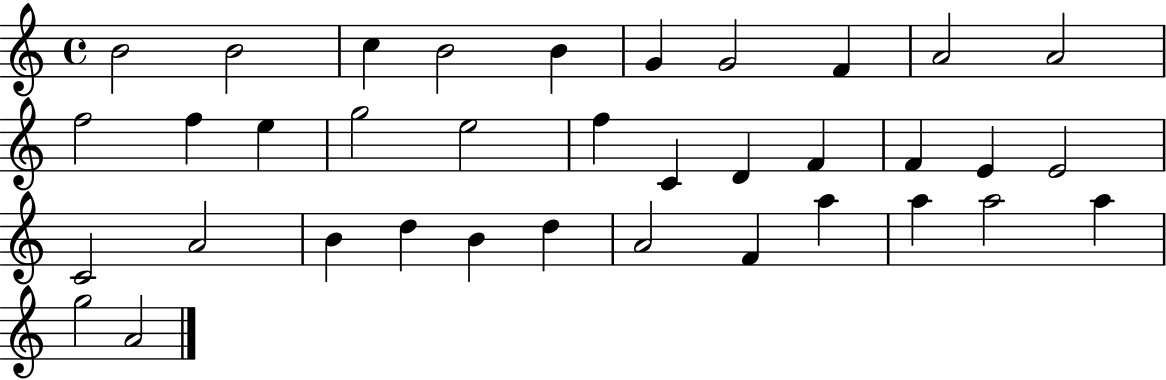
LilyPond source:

{
  \clef treble
  \time 4/4
  \defaultTimeSignature
  \key c \major
  b'2 b'2 | c''4 b'2 b'4 | g'4 g'2 f'4 | a'2 a'2 | \break f''2 f''4 e''4 | g''2 e''2 | f''4 c'4 d'4 f'4 | f'4 e'4 e'2 | \break c'2 a'2 | b'4 d''4 b'4 d''4 | a'2 f'4 a''4 | a''4 a''2 a''4 | \break g''2 a'2 | \bar "|."
}